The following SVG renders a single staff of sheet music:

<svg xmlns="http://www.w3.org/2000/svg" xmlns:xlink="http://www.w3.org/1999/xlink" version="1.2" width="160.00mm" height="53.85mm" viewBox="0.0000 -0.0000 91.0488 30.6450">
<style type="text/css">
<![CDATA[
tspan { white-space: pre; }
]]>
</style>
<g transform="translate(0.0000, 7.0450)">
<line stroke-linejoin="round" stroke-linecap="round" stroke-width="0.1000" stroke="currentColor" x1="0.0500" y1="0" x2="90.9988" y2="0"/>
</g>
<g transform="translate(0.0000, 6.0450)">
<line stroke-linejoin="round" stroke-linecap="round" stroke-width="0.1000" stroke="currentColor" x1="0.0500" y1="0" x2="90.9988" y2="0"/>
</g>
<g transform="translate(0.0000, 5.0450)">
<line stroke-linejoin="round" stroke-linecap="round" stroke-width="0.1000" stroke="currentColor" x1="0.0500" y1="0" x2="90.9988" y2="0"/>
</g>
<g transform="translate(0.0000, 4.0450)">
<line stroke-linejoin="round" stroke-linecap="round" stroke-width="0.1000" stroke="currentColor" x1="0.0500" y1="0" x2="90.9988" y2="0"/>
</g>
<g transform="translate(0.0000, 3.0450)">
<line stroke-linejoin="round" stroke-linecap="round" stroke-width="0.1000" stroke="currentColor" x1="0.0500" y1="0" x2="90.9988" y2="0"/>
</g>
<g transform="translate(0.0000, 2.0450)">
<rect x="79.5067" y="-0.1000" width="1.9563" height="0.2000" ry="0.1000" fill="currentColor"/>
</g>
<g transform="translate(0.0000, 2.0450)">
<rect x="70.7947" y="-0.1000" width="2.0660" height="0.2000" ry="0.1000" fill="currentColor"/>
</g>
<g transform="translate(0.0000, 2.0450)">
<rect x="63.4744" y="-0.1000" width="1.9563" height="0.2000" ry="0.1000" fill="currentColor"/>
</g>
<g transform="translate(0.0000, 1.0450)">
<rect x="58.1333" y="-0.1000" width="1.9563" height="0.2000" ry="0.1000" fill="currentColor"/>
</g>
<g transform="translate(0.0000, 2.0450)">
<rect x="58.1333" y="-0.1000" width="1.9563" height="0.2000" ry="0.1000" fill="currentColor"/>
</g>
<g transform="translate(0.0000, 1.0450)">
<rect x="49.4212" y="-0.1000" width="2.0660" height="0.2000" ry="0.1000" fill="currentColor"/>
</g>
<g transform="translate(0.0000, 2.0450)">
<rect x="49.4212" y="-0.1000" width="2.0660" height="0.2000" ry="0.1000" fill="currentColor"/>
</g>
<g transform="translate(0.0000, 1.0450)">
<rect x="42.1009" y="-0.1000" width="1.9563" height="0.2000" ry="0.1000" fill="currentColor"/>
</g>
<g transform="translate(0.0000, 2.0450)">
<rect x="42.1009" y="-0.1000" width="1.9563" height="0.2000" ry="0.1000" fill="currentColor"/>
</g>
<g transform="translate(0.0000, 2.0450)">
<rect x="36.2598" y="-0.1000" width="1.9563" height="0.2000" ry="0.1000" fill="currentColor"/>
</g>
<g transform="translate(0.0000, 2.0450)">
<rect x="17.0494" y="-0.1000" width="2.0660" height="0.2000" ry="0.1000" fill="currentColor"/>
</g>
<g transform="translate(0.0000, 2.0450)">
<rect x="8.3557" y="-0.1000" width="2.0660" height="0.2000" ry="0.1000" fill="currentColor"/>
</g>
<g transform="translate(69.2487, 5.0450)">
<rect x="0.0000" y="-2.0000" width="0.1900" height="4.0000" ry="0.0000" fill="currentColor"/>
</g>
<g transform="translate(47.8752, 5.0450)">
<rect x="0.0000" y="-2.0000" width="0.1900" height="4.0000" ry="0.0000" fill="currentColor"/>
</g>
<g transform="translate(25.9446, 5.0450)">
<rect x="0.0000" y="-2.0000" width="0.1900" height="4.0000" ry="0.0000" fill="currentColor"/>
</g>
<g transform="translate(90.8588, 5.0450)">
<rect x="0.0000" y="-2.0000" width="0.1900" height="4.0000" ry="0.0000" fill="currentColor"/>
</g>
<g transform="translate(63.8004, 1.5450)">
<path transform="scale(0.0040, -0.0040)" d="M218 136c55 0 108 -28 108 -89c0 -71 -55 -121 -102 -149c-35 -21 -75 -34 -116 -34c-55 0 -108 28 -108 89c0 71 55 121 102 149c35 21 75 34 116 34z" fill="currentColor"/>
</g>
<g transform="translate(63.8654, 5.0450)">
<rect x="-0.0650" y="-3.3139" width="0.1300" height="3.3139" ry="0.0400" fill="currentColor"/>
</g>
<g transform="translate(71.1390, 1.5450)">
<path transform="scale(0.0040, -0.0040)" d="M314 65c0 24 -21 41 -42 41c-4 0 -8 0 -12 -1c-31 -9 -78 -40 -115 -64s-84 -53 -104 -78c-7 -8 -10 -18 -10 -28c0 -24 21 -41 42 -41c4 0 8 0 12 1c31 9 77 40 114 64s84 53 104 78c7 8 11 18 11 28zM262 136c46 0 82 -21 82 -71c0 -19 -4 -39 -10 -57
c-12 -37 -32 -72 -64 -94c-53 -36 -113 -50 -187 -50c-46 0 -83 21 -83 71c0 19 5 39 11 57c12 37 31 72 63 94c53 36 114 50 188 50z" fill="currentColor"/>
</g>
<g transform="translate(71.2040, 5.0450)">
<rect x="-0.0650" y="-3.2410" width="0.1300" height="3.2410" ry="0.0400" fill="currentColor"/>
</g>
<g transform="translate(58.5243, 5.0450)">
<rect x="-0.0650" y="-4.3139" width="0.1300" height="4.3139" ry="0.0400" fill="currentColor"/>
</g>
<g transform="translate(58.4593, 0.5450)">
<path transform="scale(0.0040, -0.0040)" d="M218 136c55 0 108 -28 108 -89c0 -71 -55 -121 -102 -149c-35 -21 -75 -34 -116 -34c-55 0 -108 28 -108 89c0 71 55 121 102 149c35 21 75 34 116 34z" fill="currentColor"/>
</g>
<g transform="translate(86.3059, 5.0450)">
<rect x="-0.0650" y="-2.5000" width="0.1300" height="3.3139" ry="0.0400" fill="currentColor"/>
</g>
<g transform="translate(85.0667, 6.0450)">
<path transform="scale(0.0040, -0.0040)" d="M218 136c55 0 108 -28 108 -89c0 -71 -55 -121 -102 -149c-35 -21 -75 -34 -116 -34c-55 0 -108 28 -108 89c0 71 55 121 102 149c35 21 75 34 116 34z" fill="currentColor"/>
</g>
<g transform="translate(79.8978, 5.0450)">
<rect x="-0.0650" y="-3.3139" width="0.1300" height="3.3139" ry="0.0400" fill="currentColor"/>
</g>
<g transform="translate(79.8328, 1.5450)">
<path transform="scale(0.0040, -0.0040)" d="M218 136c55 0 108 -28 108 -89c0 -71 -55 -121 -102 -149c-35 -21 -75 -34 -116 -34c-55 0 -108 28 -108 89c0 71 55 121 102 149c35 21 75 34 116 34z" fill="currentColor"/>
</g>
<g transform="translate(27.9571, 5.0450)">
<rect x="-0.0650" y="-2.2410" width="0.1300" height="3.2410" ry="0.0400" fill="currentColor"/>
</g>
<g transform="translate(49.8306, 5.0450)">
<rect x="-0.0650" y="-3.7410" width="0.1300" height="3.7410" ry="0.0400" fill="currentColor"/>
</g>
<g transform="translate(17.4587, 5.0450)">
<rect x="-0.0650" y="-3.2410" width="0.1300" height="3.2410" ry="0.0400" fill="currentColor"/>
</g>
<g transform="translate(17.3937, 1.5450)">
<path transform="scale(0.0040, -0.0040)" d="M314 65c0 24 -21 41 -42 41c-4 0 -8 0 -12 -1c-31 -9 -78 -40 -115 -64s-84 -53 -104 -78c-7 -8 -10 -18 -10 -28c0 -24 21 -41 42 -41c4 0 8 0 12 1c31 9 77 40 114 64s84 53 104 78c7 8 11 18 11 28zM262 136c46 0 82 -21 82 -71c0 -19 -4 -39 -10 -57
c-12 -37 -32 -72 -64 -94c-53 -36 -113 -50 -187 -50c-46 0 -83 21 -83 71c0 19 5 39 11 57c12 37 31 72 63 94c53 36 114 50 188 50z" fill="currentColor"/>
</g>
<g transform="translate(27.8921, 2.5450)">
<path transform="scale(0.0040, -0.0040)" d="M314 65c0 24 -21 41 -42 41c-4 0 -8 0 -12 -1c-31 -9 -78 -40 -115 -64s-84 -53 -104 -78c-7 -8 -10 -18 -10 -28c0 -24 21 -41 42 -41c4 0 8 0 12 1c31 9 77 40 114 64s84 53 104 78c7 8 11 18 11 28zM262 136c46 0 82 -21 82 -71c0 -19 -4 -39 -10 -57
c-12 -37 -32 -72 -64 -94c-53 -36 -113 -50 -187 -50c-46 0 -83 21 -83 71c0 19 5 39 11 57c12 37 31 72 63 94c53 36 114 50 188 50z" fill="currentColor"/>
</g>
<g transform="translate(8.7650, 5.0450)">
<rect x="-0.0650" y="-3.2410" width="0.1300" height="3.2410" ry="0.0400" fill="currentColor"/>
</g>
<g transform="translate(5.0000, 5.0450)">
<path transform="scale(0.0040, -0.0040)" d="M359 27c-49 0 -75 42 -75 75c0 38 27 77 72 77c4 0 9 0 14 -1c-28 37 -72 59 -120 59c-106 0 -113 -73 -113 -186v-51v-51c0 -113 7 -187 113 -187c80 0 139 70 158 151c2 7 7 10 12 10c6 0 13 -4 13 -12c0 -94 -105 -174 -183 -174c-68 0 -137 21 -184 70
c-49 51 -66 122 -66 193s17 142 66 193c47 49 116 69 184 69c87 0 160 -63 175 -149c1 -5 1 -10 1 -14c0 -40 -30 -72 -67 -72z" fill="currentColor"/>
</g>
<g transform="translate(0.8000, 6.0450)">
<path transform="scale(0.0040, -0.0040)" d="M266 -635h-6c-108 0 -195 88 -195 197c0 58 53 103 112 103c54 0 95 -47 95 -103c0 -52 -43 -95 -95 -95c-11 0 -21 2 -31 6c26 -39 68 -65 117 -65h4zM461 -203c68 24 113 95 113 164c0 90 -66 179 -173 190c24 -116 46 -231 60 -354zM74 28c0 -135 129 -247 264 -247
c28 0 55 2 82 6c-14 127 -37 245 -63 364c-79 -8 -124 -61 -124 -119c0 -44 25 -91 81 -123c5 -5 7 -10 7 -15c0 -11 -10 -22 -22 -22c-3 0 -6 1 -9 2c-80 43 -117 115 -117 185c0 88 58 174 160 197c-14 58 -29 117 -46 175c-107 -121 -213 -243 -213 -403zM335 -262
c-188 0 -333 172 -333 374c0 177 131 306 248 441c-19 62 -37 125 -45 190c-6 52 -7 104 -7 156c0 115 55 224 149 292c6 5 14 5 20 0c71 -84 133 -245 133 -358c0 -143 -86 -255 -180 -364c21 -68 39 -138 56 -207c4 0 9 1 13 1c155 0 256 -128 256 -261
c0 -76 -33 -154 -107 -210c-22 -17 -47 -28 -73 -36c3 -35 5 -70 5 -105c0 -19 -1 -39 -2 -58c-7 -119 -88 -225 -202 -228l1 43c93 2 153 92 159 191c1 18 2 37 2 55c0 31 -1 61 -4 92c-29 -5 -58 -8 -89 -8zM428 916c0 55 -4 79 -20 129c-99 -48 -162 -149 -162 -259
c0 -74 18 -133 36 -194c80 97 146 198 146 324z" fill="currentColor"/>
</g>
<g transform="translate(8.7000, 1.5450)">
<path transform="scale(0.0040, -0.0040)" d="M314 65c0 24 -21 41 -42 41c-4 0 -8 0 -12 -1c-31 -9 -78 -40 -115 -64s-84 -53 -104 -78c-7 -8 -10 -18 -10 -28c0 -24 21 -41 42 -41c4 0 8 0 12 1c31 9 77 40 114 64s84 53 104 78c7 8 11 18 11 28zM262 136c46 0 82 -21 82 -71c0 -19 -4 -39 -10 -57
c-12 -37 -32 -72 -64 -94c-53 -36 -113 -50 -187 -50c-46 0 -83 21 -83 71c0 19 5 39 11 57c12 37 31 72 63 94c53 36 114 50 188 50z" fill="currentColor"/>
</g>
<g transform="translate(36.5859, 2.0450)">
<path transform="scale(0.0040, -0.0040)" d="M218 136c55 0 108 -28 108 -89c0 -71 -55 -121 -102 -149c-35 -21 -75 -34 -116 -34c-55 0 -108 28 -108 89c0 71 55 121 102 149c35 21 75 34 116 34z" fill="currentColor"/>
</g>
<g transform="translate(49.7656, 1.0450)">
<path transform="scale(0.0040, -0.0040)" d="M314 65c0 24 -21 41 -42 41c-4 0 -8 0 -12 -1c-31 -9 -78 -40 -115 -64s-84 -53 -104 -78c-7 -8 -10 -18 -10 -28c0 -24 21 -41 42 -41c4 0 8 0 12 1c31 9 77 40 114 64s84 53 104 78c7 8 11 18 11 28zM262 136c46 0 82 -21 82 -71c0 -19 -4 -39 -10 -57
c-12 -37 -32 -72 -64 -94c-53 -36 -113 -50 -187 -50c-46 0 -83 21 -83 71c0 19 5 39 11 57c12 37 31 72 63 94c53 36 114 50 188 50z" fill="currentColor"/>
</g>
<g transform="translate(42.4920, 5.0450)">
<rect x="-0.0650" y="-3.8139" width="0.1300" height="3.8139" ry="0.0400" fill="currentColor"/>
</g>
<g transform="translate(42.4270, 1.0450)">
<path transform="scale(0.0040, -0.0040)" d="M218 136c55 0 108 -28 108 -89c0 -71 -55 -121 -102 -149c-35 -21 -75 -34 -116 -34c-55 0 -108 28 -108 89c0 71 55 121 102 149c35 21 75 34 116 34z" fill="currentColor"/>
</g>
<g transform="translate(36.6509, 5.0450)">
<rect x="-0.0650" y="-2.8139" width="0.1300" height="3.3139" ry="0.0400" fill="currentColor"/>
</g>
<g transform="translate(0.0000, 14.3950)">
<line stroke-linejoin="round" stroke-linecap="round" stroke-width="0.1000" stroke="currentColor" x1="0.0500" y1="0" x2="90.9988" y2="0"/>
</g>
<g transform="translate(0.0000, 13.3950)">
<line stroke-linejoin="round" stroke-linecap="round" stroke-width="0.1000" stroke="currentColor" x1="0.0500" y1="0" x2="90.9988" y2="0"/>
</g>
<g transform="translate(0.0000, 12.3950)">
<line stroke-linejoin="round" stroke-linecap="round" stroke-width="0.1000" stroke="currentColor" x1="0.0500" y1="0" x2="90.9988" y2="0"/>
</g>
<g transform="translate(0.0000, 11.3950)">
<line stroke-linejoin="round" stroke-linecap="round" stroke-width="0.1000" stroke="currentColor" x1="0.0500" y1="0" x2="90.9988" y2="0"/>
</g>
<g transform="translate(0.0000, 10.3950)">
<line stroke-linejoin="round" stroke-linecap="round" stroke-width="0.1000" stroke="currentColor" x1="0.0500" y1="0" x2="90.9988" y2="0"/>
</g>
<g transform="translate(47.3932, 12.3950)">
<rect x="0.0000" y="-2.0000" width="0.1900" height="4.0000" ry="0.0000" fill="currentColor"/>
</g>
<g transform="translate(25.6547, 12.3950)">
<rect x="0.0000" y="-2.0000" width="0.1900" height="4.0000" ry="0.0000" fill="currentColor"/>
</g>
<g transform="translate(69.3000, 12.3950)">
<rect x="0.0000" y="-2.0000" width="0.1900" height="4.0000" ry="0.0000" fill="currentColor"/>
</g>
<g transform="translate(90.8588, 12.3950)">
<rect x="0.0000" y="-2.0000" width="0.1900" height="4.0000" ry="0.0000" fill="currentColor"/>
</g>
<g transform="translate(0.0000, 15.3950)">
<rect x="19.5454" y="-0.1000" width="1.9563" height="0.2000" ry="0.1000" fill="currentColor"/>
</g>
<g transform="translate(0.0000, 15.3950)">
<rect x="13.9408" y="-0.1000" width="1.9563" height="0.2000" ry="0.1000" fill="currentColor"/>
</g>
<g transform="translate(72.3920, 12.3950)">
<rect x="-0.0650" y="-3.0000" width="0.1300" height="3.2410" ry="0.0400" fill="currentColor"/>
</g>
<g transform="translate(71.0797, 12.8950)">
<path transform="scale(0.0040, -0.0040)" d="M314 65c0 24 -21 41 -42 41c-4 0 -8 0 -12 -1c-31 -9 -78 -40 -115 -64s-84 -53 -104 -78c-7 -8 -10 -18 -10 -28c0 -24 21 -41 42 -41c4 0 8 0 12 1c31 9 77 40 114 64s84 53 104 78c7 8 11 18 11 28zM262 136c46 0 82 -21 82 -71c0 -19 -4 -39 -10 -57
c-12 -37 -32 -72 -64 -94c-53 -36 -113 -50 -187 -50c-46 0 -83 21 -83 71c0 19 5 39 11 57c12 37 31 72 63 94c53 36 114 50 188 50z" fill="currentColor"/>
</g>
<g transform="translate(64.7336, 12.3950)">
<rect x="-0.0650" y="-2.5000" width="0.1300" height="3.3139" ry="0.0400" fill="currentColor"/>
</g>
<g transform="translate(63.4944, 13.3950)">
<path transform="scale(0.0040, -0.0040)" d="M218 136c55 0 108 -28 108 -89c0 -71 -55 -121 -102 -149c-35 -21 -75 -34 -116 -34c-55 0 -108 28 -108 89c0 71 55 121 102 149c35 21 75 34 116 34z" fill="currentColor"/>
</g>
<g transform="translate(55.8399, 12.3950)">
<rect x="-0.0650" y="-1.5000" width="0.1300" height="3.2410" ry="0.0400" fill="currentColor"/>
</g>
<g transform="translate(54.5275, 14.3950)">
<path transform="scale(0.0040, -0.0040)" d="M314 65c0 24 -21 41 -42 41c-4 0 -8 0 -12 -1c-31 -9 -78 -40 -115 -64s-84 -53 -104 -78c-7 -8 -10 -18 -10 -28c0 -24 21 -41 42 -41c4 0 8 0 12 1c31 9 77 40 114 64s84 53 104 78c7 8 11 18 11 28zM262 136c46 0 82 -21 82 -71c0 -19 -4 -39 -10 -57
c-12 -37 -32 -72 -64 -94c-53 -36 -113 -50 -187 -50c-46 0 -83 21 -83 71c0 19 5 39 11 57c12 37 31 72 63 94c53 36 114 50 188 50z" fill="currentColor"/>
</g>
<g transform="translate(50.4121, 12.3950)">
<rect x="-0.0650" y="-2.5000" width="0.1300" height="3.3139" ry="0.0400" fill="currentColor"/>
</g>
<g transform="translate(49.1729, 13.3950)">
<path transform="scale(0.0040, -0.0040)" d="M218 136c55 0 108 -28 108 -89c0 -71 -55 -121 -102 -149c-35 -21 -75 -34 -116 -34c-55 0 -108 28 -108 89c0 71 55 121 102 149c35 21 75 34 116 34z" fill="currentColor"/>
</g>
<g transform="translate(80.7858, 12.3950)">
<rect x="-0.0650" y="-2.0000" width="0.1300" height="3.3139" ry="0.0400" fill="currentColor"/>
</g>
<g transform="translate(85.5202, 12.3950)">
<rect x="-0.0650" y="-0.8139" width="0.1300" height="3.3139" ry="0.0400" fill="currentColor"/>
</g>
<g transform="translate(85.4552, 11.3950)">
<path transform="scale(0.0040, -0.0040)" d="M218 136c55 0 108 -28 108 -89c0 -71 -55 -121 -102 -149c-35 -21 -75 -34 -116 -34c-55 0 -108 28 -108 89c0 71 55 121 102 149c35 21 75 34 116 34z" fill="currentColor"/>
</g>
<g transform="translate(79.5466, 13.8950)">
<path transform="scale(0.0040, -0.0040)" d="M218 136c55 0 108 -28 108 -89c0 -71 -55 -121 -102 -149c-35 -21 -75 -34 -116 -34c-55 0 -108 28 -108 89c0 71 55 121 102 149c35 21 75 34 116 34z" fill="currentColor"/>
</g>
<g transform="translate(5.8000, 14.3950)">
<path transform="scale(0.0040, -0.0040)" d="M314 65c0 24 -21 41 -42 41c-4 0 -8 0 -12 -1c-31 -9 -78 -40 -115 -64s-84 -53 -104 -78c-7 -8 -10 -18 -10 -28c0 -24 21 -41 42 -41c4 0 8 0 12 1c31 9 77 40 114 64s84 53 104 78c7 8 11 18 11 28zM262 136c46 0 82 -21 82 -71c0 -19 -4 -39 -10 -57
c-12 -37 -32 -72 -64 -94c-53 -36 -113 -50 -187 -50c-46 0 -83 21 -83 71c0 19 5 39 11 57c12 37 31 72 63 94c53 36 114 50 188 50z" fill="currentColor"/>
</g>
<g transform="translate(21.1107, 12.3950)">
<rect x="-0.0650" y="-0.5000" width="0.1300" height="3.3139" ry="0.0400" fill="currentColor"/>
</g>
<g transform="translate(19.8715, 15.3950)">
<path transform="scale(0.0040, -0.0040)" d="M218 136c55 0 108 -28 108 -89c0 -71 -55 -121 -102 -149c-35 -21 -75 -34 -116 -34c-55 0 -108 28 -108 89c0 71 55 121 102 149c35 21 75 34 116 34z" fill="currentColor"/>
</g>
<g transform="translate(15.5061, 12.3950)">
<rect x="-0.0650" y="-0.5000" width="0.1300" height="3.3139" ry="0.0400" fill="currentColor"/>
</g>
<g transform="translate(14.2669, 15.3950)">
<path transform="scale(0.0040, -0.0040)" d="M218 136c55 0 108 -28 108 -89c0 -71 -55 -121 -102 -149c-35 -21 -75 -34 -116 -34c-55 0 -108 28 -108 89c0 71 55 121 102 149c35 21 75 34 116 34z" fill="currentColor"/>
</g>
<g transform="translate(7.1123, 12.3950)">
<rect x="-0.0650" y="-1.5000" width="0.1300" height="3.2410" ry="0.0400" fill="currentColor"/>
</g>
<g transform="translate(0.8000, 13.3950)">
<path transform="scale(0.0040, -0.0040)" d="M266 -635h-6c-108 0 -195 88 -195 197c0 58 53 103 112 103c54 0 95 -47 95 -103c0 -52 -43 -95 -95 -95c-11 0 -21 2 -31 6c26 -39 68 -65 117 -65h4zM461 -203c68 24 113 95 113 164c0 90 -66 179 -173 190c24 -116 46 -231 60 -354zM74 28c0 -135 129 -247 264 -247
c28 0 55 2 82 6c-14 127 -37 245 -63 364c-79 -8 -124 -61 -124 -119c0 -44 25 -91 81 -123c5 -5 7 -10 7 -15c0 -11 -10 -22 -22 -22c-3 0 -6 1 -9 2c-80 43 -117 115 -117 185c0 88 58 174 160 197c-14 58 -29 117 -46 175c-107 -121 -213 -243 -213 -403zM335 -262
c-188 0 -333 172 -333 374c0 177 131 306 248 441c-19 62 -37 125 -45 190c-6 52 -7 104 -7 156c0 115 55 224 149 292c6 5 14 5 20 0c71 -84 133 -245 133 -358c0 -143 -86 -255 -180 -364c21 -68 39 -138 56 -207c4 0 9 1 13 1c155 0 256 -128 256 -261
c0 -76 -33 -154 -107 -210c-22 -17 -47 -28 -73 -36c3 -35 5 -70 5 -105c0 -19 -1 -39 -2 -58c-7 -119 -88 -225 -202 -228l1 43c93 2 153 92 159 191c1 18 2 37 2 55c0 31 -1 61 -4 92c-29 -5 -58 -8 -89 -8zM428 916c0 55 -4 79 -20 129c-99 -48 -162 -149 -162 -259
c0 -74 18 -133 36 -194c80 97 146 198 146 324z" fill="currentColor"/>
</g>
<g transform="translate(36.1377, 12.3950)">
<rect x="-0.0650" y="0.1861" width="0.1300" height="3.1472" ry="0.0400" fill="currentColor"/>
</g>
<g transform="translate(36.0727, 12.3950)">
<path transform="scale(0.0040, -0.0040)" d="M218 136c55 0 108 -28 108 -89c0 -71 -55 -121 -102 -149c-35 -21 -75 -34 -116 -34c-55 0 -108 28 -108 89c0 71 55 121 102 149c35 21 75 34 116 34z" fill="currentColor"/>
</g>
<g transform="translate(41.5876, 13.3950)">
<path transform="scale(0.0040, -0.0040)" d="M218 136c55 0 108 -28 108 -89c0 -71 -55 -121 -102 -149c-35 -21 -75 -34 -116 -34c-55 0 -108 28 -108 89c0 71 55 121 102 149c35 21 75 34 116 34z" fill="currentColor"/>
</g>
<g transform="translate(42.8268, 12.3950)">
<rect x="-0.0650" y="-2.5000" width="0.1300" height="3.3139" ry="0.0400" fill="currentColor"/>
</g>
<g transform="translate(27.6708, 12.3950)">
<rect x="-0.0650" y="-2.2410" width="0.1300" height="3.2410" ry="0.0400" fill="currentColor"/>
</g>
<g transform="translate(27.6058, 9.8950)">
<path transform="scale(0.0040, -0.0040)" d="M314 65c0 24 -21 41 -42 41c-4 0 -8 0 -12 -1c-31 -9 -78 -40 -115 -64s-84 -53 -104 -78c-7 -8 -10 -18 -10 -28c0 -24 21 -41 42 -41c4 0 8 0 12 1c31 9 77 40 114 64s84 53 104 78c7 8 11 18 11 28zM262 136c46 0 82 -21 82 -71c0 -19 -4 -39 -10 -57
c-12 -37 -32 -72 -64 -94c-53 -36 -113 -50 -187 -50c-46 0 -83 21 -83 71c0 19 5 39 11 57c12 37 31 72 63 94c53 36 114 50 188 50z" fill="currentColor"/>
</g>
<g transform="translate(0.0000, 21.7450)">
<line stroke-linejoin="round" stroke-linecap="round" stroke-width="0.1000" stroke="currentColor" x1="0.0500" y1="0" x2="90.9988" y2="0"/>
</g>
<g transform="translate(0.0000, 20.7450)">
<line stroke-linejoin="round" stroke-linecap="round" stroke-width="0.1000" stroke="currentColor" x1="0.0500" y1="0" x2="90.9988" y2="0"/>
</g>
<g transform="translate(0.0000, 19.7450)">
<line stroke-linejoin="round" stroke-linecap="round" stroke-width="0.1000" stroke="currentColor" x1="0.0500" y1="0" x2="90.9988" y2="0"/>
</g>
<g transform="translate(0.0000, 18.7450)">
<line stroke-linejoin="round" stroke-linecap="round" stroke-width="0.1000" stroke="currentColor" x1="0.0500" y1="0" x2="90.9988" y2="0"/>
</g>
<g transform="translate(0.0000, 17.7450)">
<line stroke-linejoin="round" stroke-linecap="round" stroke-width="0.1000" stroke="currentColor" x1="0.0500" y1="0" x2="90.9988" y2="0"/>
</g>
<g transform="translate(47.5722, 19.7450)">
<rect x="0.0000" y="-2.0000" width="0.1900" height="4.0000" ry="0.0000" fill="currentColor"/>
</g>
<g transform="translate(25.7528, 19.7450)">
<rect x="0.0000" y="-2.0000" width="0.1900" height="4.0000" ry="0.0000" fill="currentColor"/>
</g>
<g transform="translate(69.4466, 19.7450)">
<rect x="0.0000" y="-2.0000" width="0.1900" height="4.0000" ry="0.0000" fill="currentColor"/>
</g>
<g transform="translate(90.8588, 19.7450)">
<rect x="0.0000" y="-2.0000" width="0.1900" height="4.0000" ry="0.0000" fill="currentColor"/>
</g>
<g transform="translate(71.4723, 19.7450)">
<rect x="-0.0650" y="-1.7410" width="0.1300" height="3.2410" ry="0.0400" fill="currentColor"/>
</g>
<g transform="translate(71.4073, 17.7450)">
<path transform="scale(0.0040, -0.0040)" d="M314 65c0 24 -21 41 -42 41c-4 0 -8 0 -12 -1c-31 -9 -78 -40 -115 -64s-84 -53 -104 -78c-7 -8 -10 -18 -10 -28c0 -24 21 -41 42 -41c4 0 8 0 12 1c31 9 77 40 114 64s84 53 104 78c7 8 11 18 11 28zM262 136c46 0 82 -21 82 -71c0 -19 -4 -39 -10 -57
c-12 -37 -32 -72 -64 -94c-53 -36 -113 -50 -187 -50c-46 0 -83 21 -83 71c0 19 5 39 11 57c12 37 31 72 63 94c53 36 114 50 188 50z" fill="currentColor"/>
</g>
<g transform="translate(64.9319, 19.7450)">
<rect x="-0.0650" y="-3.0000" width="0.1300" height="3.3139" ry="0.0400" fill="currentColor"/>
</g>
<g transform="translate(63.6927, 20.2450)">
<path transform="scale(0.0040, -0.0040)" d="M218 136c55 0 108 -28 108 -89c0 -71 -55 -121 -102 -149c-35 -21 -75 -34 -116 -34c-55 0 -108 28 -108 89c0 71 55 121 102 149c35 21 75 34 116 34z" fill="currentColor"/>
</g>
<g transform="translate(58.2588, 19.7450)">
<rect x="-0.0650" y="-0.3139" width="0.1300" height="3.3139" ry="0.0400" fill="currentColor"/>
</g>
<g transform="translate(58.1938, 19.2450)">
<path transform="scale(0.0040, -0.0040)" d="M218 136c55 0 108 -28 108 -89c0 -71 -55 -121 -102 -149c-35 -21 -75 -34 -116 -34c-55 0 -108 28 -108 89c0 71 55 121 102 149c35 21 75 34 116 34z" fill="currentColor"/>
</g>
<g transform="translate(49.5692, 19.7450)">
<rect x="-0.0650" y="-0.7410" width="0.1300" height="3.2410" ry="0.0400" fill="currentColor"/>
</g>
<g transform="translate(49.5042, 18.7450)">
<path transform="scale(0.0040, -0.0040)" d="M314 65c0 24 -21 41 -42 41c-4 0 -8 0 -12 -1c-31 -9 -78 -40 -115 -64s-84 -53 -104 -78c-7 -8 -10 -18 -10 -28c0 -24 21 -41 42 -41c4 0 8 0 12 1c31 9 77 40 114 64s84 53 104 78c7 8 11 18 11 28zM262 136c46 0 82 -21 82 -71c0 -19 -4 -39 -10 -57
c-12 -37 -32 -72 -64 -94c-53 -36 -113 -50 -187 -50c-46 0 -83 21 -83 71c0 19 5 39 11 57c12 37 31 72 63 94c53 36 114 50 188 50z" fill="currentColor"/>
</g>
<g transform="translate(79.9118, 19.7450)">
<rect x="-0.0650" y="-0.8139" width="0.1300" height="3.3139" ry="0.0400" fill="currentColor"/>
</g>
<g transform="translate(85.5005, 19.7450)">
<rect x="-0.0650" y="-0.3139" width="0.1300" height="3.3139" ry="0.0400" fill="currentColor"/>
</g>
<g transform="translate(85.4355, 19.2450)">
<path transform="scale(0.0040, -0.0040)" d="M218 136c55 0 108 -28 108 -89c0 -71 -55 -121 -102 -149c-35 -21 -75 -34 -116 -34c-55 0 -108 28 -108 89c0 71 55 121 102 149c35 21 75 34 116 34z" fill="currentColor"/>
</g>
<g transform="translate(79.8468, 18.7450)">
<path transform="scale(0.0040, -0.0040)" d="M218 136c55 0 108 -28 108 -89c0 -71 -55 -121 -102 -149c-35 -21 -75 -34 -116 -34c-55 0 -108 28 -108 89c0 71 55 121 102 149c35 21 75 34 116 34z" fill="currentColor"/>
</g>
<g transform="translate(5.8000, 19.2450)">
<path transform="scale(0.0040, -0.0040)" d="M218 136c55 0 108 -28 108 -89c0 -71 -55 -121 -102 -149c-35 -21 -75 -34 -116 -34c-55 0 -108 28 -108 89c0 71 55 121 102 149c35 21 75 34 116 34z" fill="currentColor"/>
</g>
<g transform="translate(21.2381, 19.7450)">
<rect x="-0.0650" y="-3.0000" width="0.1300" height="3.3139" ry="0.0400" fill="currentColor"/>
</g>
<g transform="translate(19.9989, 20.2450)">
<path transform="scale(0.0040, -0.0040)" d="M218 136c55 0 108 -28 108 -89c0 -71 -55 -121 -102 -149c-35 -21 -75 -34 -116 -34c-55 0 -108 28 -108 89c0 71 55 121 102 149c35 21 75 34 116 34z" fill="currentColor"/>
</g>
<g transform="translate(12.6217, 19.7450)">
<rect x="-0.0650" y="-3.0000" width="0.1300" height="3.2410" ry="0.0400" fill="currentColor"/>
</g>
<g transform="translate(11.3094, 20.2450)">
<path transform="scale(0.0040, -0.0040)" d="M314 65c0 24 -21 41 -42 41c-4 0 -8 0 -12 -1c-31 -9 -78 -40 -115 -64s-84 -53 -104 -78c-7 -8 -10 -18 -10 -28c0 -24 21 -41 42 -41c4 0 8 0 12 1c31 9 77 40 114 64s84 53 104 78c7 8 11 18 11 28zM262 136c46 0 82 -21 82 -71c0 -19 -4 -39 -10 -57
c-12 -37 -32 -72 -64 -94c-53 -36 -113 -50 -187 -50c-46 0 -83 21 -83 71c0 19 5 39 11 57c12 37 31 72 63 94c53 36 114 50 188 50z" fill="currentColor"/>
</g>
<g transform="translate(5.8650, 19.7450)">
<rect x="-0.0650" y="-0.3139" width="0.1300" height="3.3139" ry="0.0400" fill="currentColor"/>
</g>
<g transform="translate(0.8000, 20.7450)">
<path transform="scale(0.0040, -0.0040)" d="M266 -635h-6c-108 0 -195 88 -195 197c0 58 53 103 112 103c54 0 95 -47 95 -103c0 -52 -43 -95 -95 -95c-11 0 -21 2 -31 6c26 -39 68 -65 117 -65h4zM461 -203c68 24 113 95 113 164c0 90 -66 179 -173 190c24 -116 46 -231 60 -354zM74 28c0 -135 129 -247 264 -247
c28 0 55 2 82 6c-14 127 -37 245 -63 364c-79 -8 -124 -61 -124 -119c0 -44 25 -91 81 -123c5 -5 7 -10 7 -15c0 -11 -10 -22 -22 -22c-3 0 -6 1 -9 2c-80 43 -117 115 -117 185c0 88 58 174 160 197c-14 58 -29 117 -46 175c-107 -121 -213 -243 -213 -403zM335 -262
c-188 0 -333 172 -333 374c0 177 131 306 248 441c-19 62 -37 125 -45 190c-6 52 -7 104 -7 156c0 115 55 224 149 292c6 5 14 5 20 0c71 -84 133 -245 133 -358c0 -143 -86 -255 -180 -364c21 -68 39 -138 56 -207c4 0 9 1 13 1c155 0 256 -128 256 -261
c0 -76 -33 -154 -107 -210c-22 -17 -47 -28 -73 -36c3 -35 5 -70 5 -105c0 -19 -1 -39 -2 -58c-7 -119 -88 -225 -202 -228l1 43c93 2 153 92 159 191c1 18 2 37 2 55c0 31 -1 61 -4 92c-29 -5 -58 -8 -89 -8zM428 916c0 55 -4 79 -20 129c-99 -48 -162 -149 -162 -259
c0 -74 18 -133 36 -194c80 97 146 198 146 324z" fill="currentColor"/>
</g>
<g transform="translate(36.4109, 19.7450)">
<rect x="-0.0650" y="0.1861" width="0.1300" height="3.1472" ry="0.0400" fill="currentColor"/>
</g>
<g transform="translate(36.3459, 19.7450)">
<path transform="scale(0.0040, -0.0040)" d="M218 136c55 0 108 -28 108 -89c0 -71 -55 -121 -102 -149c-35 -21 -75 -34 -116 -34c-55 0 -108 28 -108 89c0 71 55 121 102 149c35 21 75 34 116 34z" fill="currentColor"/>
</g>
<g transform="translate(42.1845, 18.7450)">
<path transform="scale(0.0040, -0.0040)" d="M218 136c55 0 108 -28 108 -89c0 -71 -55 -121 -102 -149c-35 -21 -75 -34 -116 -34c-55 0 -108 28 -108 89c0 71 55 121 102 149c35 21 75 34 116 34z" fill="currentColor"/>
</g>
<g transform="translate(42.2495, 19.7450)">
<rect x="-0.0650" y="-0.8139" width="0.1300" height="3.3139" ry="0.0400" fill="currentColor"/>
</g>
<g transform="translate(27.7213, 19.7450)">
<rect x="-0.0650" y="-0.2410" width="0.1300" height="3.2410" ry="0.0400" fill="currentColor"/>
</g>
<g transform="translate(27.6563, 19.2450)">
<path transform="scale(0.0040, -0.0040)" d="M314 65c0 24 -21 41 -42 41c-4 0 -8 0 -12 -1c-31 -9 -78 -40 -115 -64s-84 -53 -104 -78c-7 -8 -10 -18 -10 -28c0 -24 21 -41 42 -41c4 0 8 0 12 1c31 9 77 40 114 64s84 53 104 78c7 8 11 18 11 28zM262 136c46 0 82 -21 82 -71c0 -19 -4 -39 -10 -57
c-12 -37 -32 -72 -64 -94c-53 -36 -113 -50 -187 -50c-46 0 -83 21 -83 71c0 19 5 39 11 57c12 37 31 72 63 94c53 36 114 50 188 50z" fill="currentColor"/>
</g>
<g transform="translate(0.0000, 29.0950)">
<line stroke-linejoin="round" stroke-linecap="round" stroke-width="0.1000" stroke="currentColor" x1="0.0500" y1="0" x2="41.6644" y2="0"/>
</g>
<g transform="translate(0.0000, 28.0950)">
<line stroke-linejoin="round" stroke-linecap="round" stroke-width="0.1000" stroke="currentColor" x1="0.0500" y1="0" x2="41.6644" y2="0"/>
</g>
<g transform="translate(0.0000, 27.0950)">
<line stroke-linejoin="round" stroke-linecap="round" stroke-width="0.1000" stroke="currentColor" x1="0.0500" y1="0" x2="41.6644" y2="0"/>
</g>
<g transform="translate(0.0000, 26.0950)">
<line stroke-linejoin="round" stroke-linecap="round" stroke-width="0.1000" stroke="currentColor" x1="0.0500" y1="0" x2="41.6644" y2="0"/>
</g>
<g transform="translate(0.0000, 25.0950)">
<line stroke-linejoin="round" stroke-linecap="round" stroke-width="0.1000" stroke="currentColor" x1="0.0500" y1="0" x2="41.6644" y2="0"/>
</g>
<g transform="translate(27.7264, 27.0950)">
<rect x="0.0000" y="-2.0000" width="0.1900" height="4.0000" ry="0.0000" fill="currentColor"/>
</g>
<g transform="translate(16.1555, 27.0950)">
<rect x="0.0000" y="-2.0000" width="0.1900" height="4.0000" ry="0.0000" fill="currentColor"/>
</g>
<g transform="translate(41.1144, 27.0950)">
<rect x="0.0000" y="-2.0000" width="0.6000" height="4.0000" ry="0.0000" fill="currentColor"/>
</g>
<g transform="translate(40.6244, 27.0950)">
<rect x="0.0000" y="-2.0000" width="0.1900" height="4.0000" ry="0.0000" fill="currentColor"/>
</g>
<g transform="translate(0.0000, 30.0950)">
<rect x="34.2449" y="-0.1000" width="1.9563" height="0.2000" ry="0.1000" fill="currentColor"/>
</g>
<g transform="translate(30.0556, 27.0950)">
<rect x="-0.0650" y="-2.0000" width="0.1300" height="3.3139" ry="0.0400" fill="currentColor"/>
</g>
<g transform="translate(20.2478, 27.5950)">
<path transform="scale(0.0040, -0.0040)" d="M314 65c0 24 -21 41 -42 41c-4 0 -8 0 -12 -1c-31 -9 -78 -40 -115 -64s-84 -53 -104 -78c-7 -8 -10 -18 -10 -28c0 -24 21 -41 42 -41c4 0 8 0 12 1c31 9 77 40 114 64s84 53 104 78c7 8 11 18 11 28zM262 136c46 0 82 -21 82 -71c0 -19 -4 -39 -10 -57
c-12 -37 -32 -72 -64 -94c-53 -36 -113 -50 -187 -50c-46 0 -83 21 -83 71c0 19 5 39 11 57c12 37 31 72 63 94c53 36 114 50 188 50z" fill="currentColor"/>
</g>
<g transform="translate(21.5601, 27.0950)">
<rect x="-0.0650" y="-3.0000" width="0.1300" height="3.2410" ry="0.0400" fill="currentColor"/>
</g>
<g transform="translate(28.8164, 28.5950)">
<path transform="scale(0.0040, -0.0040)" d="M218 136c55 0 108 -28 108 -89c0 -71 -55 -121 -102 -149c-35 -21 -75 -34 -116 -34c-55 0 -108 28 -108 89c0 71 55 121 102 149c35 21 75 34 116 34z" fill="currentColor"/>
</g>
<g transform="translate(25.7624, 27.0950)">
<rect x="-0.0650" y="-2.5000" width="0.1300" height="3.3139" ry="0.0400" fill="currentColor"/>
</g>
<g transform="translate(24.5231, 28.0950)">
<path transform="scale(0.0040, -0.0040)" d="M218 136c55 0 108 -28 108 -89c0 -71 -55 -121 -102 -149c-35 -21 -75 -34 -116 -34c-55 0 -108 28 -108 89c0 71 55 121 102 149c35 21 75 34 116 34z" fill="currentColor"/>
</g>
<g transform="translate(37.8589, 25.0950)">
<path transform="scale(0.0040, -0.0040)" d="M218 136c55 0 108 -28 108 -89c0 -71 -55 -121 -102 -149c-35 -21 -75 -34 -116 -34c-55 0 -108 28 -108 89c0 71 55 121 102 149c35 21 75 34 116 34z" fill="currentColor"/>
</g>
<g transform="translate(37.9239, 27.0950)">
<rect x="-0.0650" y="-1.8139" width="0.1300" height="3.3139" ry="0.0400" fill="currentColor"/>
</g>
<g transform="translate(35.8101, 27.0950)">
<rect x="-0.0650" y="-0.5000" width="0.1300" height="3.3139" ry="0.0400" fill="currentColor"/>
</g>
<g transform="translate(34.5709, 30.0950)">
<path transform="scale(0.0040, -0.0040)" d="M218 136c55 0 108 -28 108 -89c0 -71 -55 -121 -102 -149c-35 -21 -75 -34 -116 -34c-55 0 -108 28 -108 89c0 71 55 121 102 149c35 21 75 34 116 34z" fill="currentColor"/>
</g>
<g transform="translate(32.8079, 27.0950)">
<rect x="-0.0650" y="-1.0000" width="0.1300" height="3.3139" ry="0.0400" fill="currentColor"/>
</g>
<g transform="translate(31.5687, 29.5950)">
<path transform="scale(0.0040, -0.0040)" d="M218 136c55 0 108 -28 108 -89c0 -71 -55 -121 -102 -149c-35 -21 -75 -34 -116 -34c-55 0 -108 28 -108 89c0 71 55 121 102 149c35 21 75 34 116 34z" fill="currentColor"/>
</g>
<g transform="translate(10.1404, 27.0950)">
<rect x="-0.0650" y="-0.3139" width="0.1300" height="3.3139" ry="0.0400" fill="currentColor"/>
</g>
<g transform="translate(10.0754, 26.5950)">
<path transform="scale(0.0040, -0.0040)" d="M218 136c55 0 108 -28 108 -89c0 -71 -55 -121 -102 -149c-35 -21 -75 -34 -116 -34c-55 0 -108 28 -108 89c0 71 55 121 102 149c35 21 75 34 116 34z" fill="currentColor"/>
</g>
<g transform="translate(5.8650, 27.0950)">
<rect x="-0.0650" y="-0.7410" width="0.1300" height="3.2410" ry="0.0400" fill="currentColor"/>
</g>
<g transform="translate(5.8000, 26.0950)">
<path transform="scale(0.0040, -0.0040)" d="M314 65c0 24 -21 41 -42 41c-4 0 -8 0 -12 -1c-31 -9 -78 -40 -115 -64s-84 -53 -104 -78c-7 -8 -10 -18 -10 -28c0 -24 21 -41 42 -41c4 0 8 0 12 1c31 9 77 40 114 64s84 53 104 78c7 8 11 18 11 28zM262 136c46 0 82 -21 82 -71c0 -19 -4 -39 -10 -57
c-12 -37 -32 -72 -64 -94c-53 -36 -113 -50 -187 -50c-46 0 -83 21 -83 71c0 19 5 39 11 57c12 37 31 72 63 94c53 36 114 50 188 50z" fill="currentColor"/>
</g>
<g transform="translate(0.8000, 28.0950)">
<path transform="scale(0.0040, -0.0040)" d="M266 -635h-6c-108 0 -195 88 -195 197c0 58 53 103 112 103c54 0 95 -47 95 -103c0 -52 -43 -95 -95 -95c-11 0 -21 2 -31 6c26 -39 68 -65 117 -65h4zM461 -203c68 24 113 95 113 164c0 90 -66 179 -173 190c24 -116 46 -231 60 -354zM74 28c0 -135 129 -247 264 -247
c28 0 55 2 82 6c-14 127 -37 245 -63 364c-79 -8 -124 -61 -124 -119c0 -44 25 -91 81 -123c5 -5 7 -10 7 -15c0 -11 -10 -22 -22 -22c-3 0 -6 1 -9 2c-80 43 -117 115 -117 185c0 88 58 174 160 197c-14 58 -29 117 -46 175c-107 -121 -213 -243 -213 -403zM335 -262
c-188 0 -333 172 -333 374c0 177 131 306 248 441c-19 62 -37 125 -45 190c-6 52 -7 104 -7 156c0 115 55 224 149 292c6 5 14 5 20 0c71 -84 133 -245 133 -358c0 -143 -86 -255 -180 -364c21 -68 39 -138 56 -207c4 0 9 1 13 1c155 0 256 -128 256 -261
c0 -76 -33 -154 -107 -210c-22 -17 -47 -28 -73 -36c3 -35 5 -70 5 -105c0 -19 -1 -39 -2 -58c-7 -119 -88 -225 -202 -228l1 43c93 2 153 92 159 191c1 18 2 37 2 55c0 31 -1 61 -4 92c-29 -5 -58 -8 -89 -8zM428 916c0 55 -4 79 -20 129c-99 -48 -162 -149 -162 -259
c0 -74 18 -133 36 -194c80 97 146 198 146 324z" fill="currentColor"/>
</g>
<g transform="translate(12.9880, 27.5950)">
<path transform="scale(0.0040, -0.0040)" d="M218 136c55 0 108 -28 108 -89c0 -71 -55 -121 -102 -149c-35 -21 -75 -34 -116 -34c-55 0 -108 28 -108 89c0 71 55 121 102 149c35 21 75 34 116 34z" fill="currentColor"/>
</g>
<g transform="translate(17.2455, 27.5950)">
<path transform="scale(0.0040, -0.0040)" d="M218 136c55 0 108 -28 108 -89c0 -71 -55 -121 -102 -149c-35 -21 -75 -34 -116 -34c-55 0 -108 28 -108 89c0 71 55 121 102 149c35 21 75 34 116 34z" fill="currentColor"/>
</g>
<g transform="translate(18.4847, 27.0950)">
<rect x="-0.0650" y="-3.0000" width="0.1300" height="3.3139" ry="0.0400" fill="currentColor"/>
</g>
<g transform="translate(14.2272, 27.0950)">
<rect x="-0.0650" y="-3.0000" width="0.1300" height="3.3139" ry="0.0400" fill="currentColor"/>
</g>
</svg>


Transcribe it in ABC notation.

X:1
T:
M:C
L:1/8
K:C
b4 b4 | g4 a2 c'2 | c'4 d'2 b2 | b4 b2 G2 |
E4 C2 C2 | g4 B2 G2 | G2 E4 G2 | A4 F2 d2 |
c2 A4 A2 | c4 B2 d2 | d4 c2 A2 | f4 d2 c2 |
d4 c2 A2 | A2 A4 G2 | F2 D2 C2 f2 |]